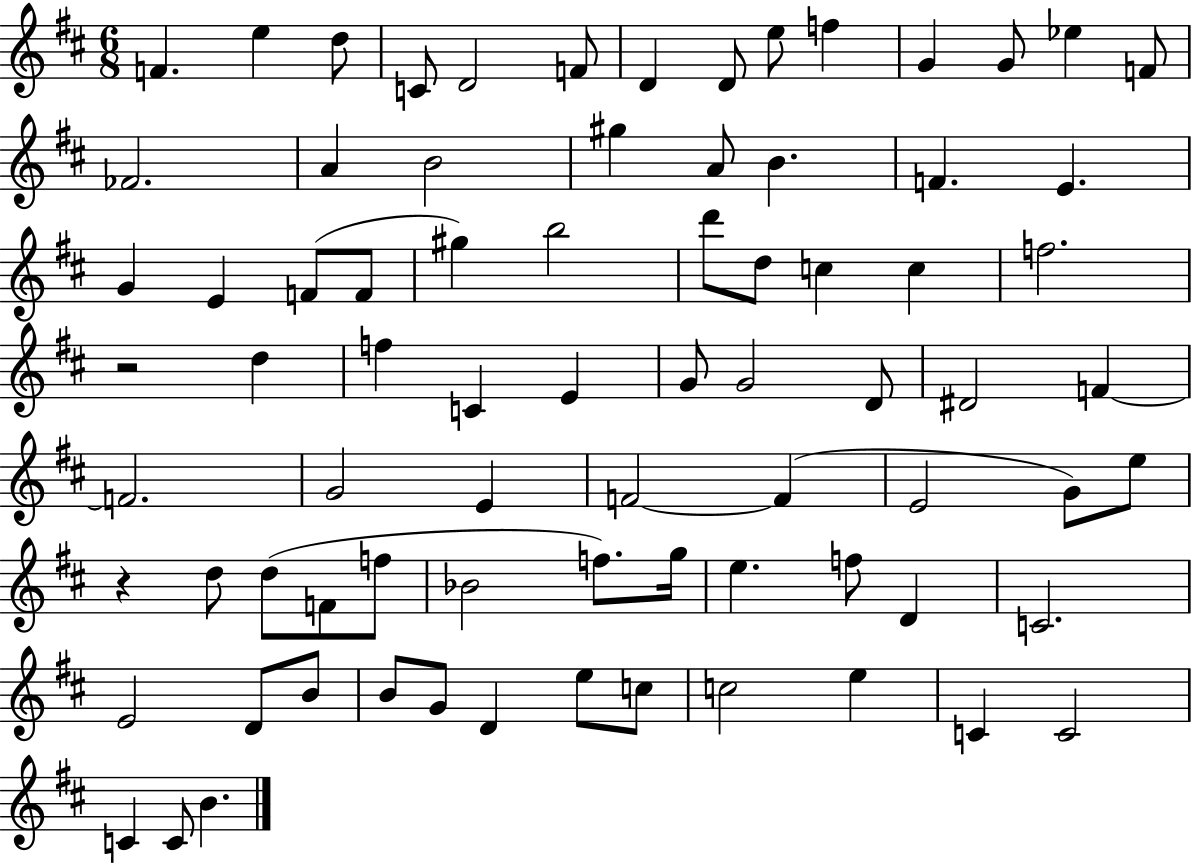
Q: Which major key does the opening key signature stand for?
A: D major